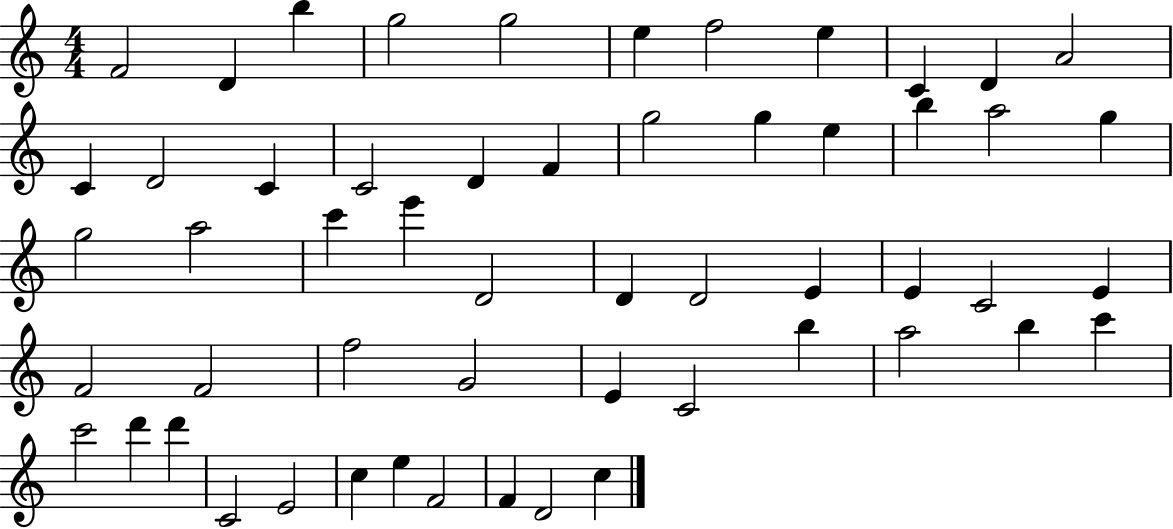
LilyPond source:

{
  \clef treble
  \numericTimeSignature
  \time 4/4
  \key c \major
  f'2 d'4 b''4 | g''2 g''2 | e''4 f''2 e''4 | c'4 d'4 a'2 | \break c'4 d'2 c'4 | c'2 d'4 f'4 | g''2 g''4 e''4 | b''4 a''2 g''4 | \break g''2 a''2 | c'''4 e'''4 d'2 | d'4 d'2 e'4 | e'4 c'2 e'4 | \break f'2 f'2 | f''2 g'2 | e'4 c'2 b''4 | a''2 b''4 c'''4 | \break c'''2 d'''4 d'''4 | c'2 e'2 | c''4 e''4 f'2 | f'4 d'2 c''4 | \break \bar "|."
}